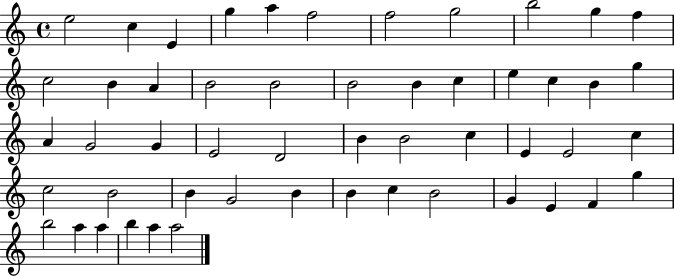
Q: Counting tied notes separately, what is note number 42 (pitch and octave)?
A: B4